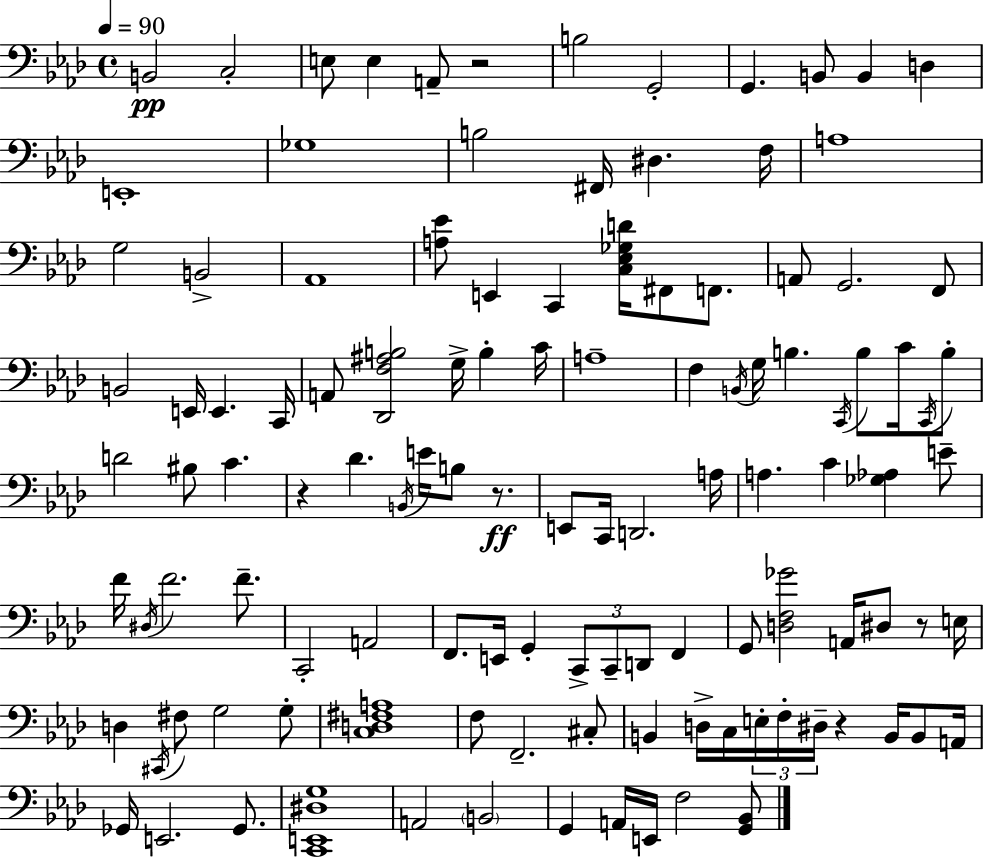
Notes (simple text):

B2/h C3/h E3/e E3/q A2/e R/h B3/h G2/h G2/q. B2/e B2/q D3/q E2/w Gb3/w B3/h F#2/s D#3/q. F3/s A3/w G3/h B2/h Ab2/w [A3,Eb4]/e E2/q C2/q [C3,Eb3,Gb3,D4]/s F#2/e F2/e. A2/e G2/h. F2/e B2/h E2/s E2/q. C2/s A2/e [Db2,F3,A#3,B3]/h G3/s B3/q C4/s A3/w F3/q {B2/s} G3/s B3/q. {C2/s} B3/e C4/s {C2/s} B3/e D4/h B#3/e C4/q. R/q Db4/q. {B2/s} E4/s B3/e R/e. E2/e C2/s D2/h. A3/s A3/q. C4/q [Gb3,Ab3]/q E4/e F4/s {D#3/s} F4/h. F4/e. C2/h A2/h F2/e. E2/s G2/q 3(C2/e C2/e D2/e) F2/q G2/e [D3,F3,Gb4]/h A2/s D#3/e R/e E3/s D3/q {C#2/s} F#3/e G3/h G3/e [C3,D3,F#3,A3]/w F3/e F2/h. C#3/e B2/q D3/s C3/s 3(E3/s F3/s D#3/s) R/q B2/s B2/e A2/s Gb2/s E2/h. Gb2/e. [C2,E2,D#3,G3]/w A2/h B2/h G2/q A2/s E2/s F3/h [G2,Bb2]/e